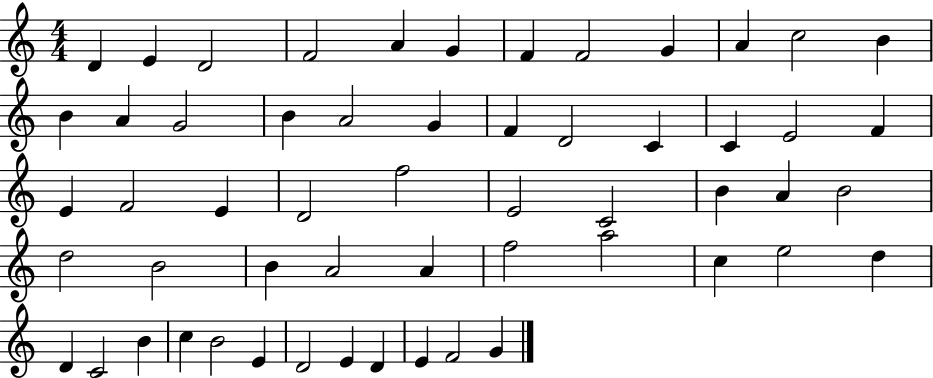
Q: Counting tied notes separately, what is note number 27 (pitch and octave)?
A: E4